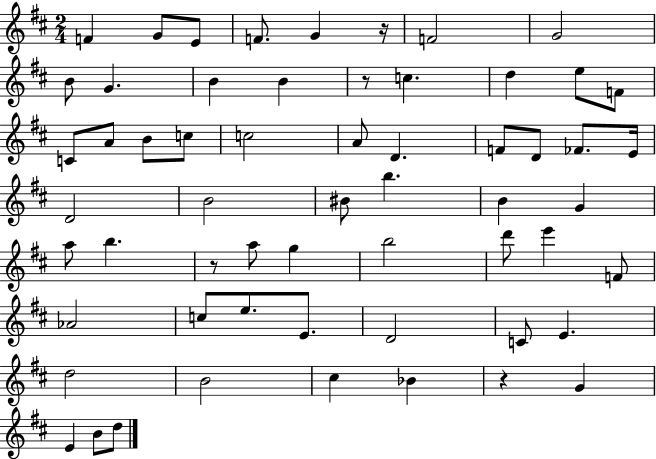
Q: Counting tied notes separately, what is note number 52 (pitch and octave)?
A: G4